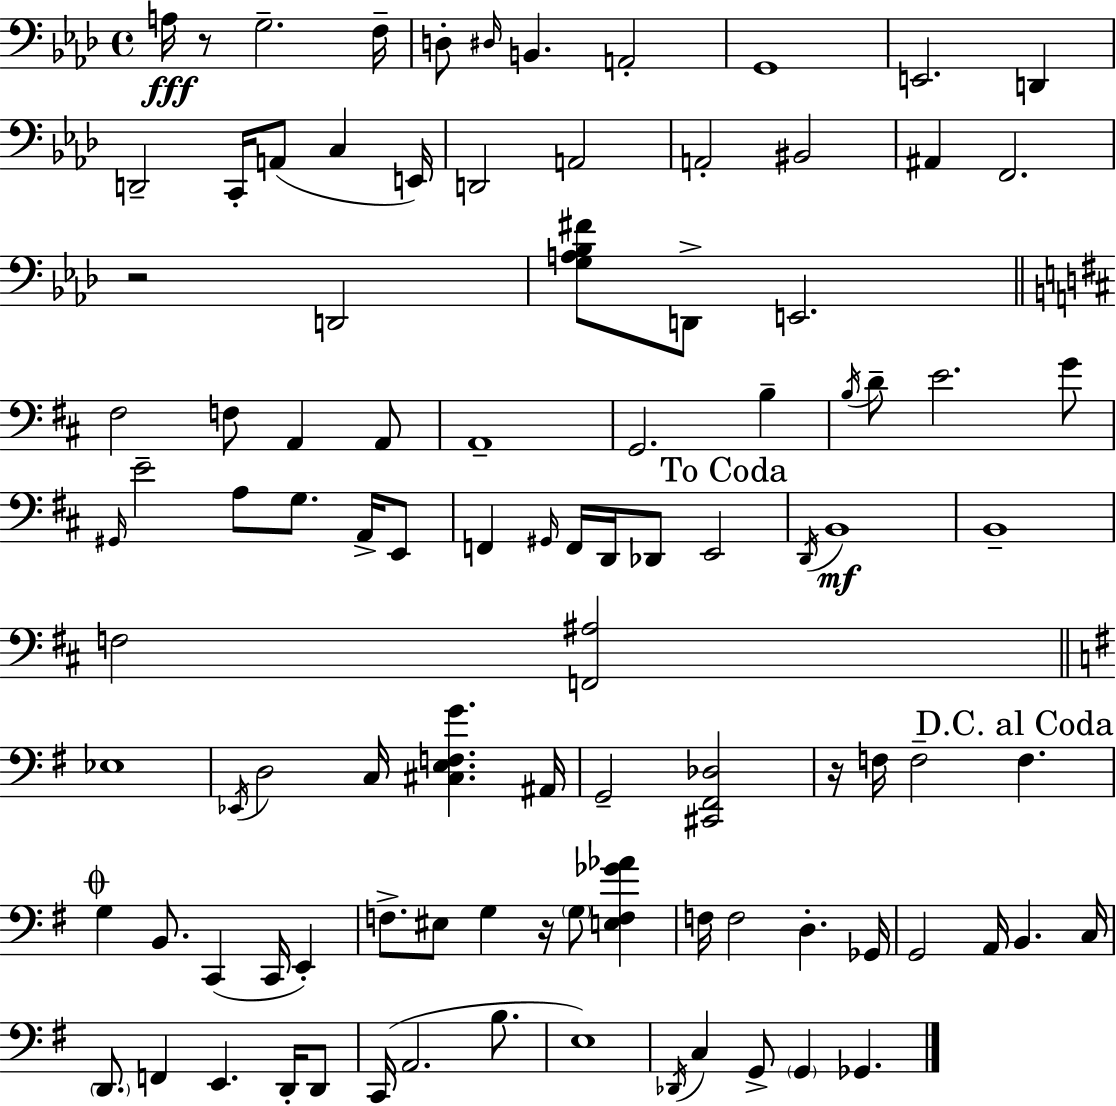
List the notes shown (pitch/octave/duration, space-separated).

A3/s R/e G3/h. F3/s D3/e {D#3/s} B2/q. A2/h G2/w E2/h. D2/q D2/h C2/s A2/e C3/q E2/s D2/h A2/h A2/h B#2/h A#2/q F2/h. R/h D2/h [G3,A3,Bb3,F#4]/e D2/e E2/h. F#3/h F3/e A2/q A2/e A2/w G2/h. B3/q {B3/s} D4/e E4/h. G4/e {G#2/s} E4/h A3/e G3/e. A2/s E2/e F2/q {G#2/s} F2/s D2/s Db2/e E2/h {D2/s} B2/w B2/w F3/h [F2,A#3]/h Eb3/w {Eb2/s} D3/h C3/s [C#3,E3,F3,G4]/q. A#2/s G2/h [C#2,F#2,Db3]/h R/s F3/s F3/h F3/q. G3/q B2/e. C2/q C2/s E2/q F3/e. E#3/e G3/q R/s G3/e [E3,F3,Gb4,Ab4]/q F3/s F3/h D3/q. Gb2/s G2/h A2/s B2/q. C3/s D2/e. F2/q E2/q. D2/s D2/e C2/s A2/h. B3/e. E3/w {Db2/s} C3/q G2/e G2/q Gb2/q.